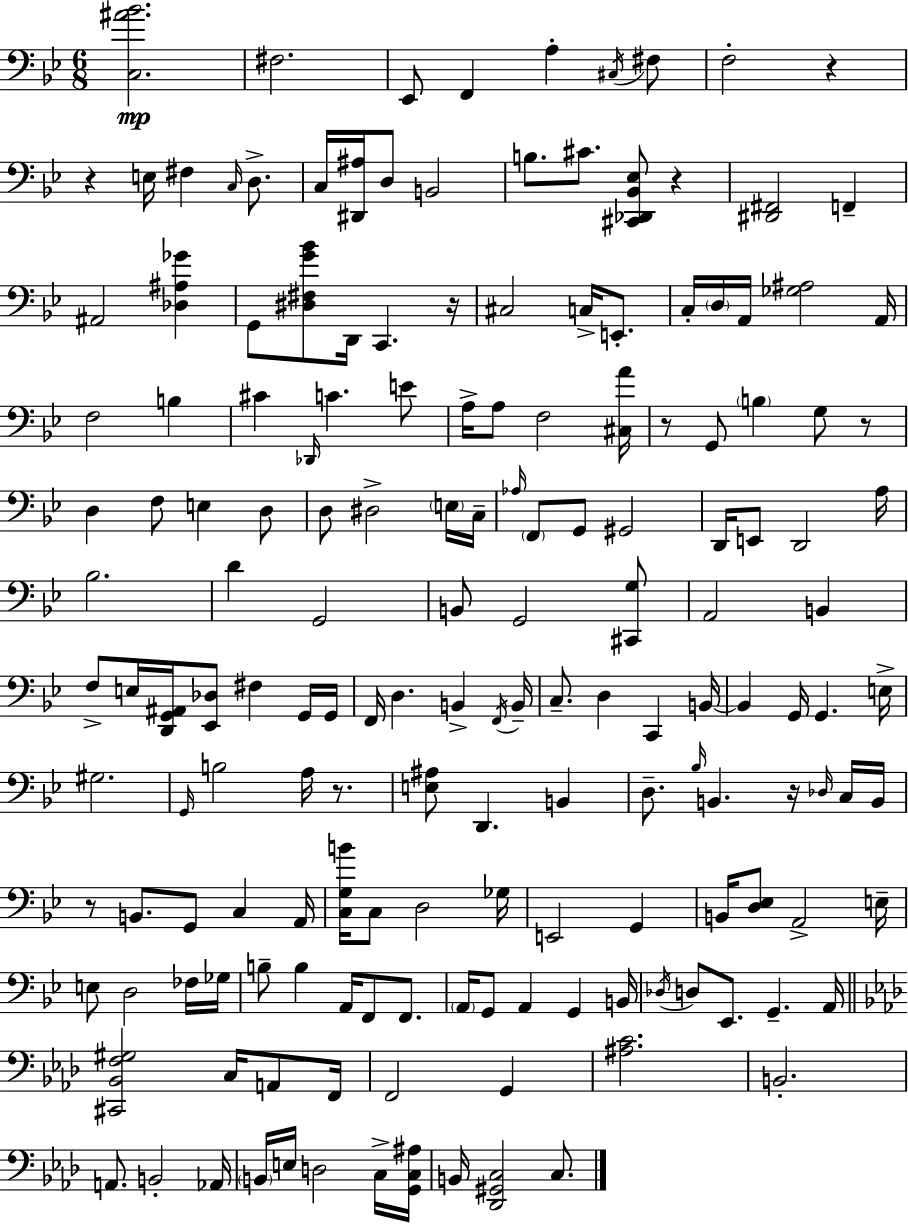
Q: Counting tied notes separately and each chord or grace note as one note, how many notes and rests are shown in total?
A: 166